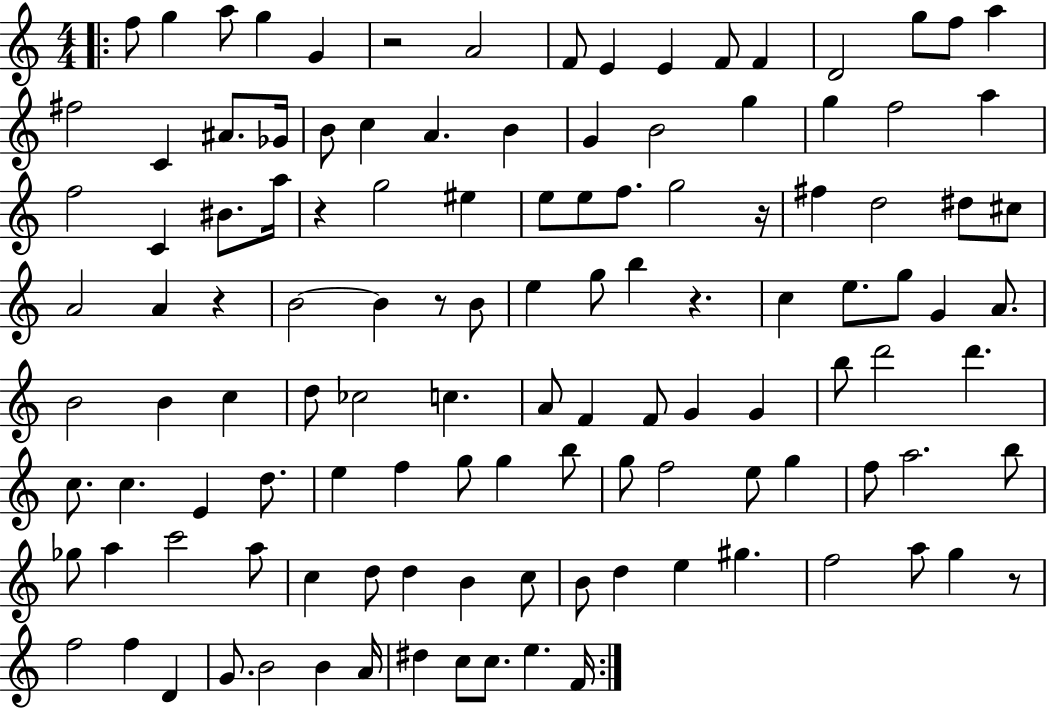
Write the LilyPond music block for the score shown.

{
  \clef treble
  \numericTimeSignature
  \time 4/4
  \key c \major
  \repeat volta 2 { \bar ".|:" f''8 g''4 a''8 g''4 g'4 | r2 a'2 | f'8 e'4 e'4 f'8 f'4 | d'2 g''8 f''8 a''4 | \break fis''2 c'4 ais'8. ges'16 | b'8 c''4 a'4. b'4 | g'4 b'2 g''4 | g''4 f''2 a''4 | \break f''2 c'4 bis'8. a''16 | r4 g''2 eis''4 | e''8 e''8 f''8. g''2 r16 | fis''4 d''2 dis''8 cis''8 | \break a'2 a'4 r4 | b'2~ b'4 r8 b'8 | e''4 g''8 b''4 r4. | c''4 e''8. g''8 g'4 a'8. | \break b'2 b'4 c''4 | d''8 ces''2 c''4. | a'8 f'4 f'8 g'4 g'4 | b''8 d'''2 d'''4. | \break c''8. c''4. e'4 d''8. | e''4 f''4 g''8 g''4 b''8 | g''8 f''2 e''8 g''4 | f''8 a''2. b''8 | \break ges''8 a''4 c'''2 a''8 | c''4 d''8 d''4 b'4 c''8 | b'8 d''4 e''4 gis''4. | f''2 a''8 g''4 r8 | \break f''2 f''4 d'4 | g'8. b'2 b'4 a'16 | dis''4 c''8 c''8. e''4. f'16 | }
}